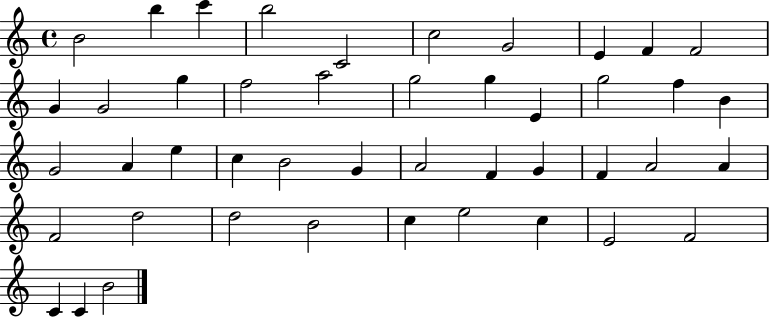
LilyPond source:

{
  \clef treble
  \time 4/4
  \defaultTimeSignature
  \key c \major
  b'2 b''4 c'''4 | b''2 c'2 | c''2 g'2 | e'4 f'4 f'2 | \break g'4 g'2 g''4 | f''2 a''2 | g''2 g''4 e'4 | g''2 f''4 b'4 | \break g'2 a'4 e''4 | c''4 b'2 g'4 | a'2 f'4 g'4 | f'4 a'2 a'4 | \break f'2 d''2 | d''2 b'2 | c''4 e''2 c''4 | e'2 f'2 | \break c'4 c'4 b'2 | \bar "|."
}